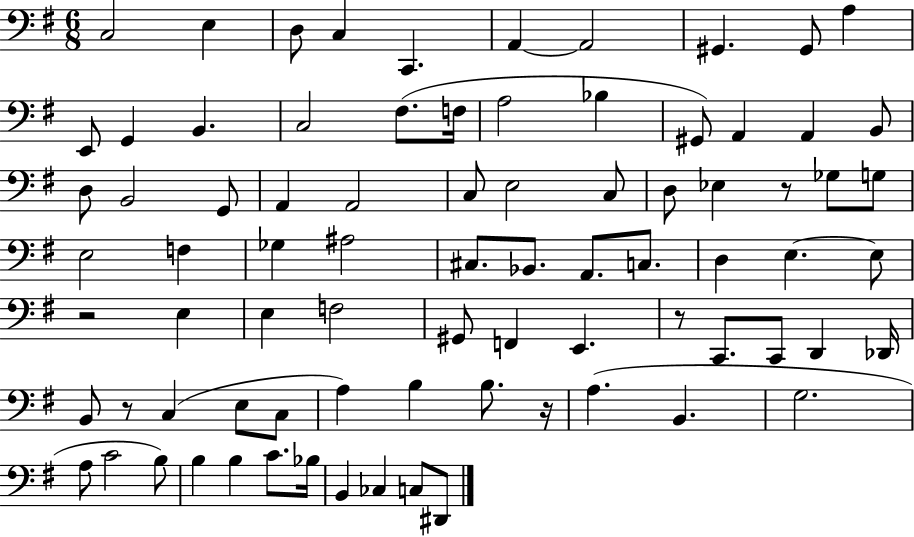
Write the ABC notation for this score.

X:1
T:
M:6/8
L:1/8
K:G clef=bass
C,4 E,2 | D, C,2 C,,3 | A,,2- A,,4 | ^G,,3 ^G,, A,2 |
E,, G,,2 B,,3 | C,4 (F,3/2 =F,/2 | A,4 _B,2 | ^G,,) A,,2 A,,2 B,, |
D, B,,4 G,, | A,,2 A,,4 | C, E,4 C, | D, _E,2 z _G, =G, |
E,4 =F,2 | _G,2 ^A,4 | ^C,3/2 _B,,3/2 A,,3/2 =C,3/2 | D,2 E,3- E, |
z4 E,2 | E,2 =F,4 | ^G,, =F,,2 E,,3 | z C,,3/2 C,, D,,2 _D,,/2 |
B,, z (C,2 E, C, | A,2) B,2 B,3/2 z/2 | (A,3 B,,3 | G,6 |
A, C4 B,) | B,2 B,2 C3/2 _B,/2 | B,,2 _C,2 =C, ^D,, |]